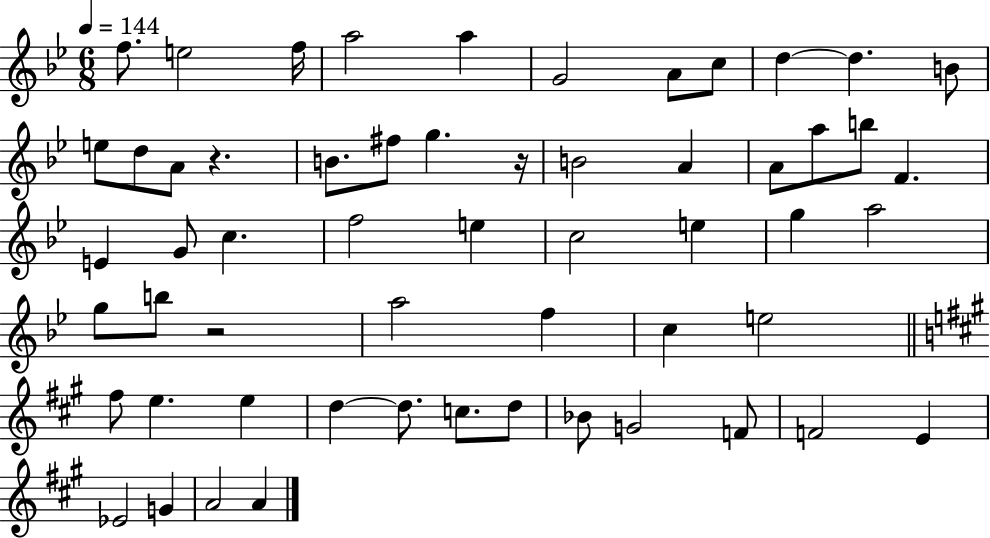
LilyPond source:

{
  \clef treble
  \numericTimeSignature
  \time 6/8
  \key bes \major
  \tempo 4 = 144
  f''8. e''2 f''16 | a''2 a''4 | g'2 a'8 c''8 | d''4~ d''4. b'8 | \break e''8 d''8 a'8 r4. | b'8. fis''8 g''4. r16 | b'2 a'4 | a'8 a''8 b''8 f'4. | \break e'4 g'8 c''4. | f''2 e''4 | c''2 e''4 | g''4 a''2 | \break g''8 b''8 r2 | a''2 f''4 | c''4 e''2 | \bar "||" \break \key a \major fis''8 e''4. e''4 | d''4~ d''8. c''8. d''8 | bes'8 g'2 f'8 | f'2 e'4 | \break ees'2 g'4 | a'2 a'4 | \bar "|."
}